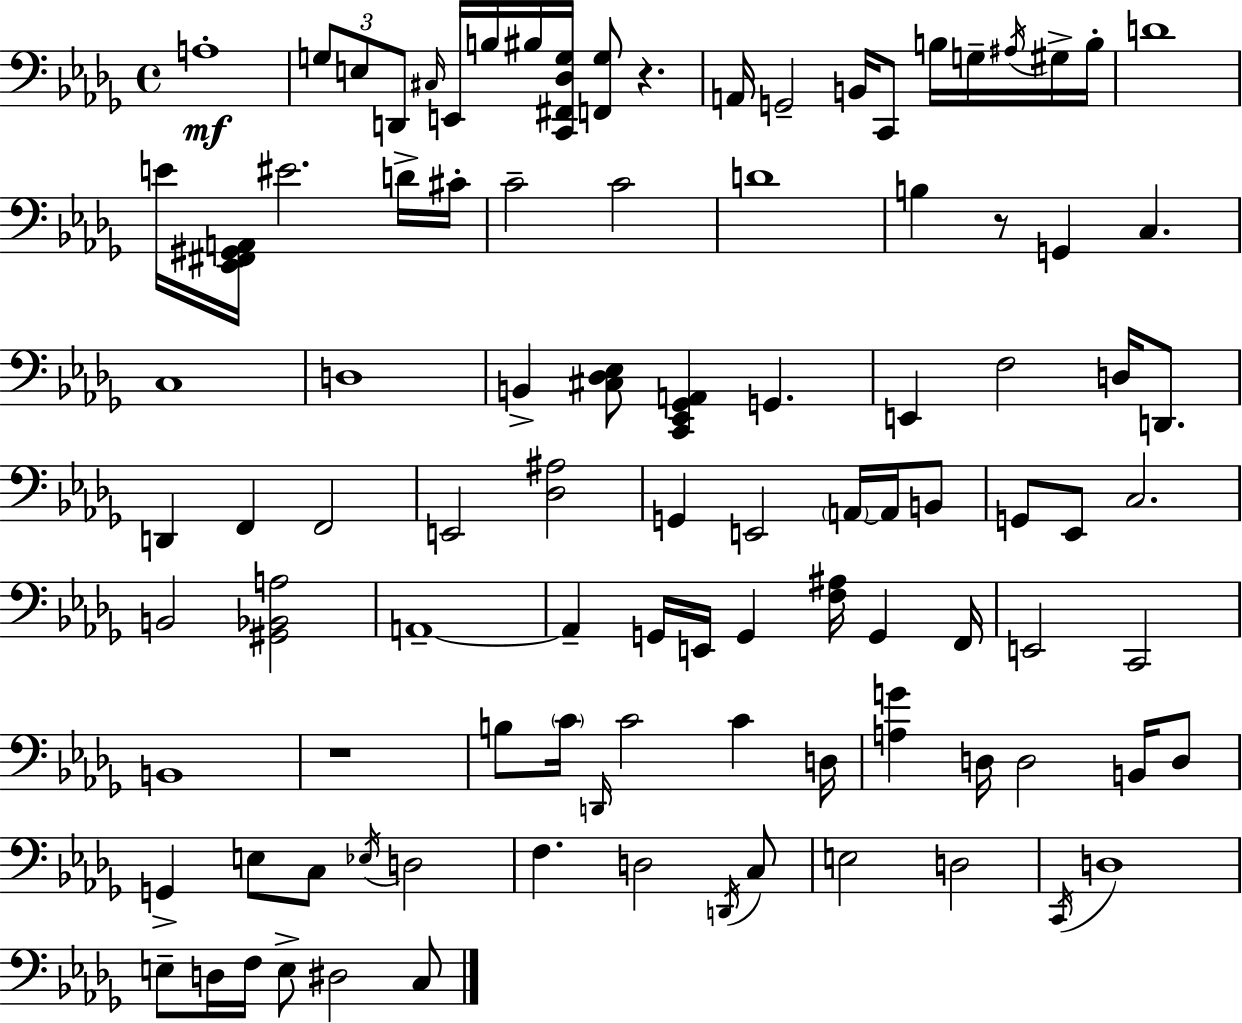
{
  \clef bass
  \time 4/4
  \defaultTimeSignature
  \key bes \minor
  a1-.\mf | \tuplet 3/2 { g8 e8 d,8 } \grace { cis16 } e,16 b16 bis16 <c, fis, des g>16 <f, g>8 r4. | a,16 g,2-- b,16 c,8 b16 g16-- \acciaccatura { ais16 } gis16-> b16-. | d'1 | \break e'16 <ees, fis, gis, a,>16 eis'2. d'16-> cis'16-. | c'2-- c'2 | d'1 | b4 r8 g,4 c4. | \break c1 | d1 | b,4-> <cis des ees>8 <c, ees, ges, a,>4 g,4. | e,4 f2 d16 d,8. | \break d,4 f,4 f,2 | e,2 <des ais>2 | g,4 e,2 \parenthesize a,16~ a,16 b,8 | g,8 ees,8 c2. | \break b,2 <gis, bes, a>2 | a,1--~ | a,4-- g,16 e,16 g,4 <f ais>16 g,4 f,16 | e,2 c,2 | \break b,1 | r1 | b8 \parenthesize c'16 \grace { d,16 } c'2 c'4 d16 | <a g'>4 d16 d2 b,16 d8 | \break g,4-> e8 c8 \acciaccatura { ees16 } d2 | f4. d2 \acciaccatura { d,16 } c8 | e2 d2 | \acciaccatura { c,16 } d1 | \break e8-- d16 f16 e8-> dis2 c8 | \bar "|."
}